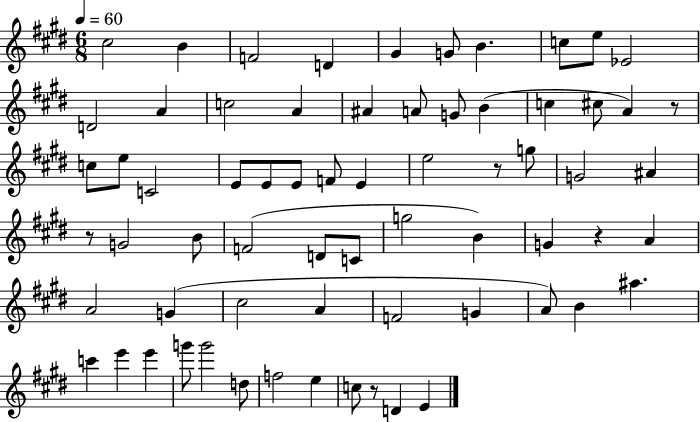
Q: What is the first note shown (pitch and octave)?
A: C#5